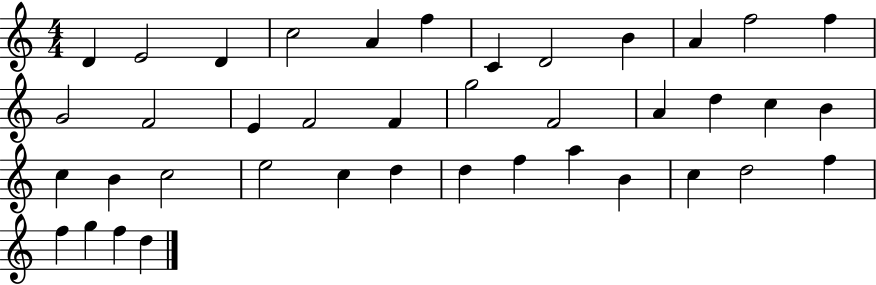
X:1
T:
M:4/4
L:1/8
K:C
D2 E4 D2 | c4 A2 f2 | C2 D4 B2 | A2 f4 f2 |
G4 F4 | E2 F4 F2 | g4 F4 | A2 d2 c2 B2 |
c2 B2 c4 | e4 c2 d2 | d2 f2 a2 B2 | c2 d4 f2 |
f2 g2 f2 d2 |]